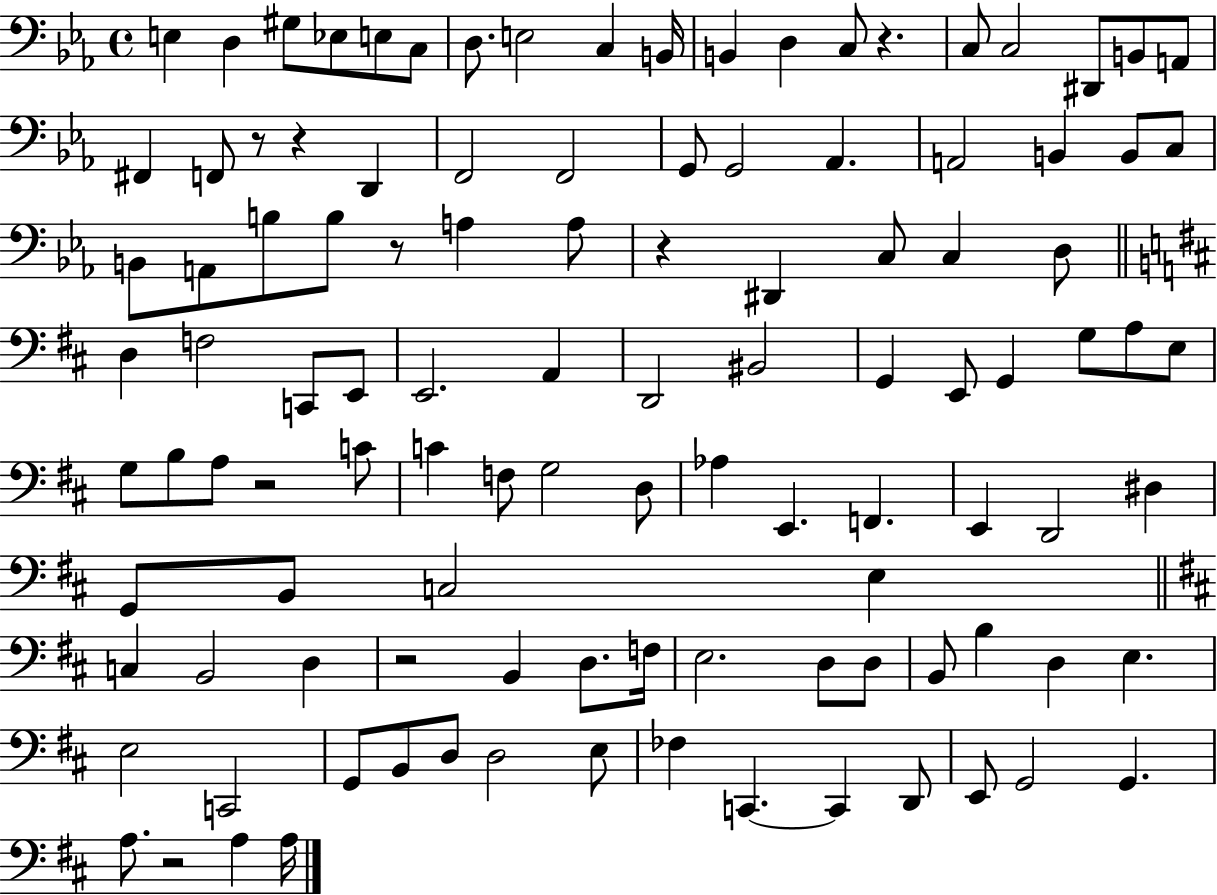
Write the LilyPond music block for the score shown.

{
  \clef bass
  \time 4/4
  \defaultTimeSignature
  \key ees \major
  e4 d4 gis8 ees8 e8 c8 | d8. e2 c4 b,16 | b,4 d4 c8 r4. | c8 c2 dis,8 b,8 a,8 | \break fis,4 f,8 r8 r4 d,4 | f,2 f,2 | g,8 g,2 aes,4. | a,2 b,4 b,8 c8 | \break b,8 a,8 b8 b8 r8 a4 a8 | r4 dis,4 c8 c4 d8 | \bar "||" \break \key d \major d4 f2 c,8 e,8 | e,2. a,4 | d,2 bis,2 | g,4 e,8 g,4 g8 a8 e8 | \break g8 b8 a8 r2 c'8 | c'4 f8 g2 d8 | aes4 e,4. f,4. | e,4 d,2 dis4 | \break g,8 b,8 c2 e4 | \bar "||" \break \key d \major c4 b,2 d4 | r2 b,4 d8. f16 | e2. d8 d8 | b,8 b4 d4 e4. | \break e2 c,2 | g,8 b,8 d8 d2 e8 | fes4 c,4.~ c,4 d,8 | e,8 g,2 g,4. | \break a8. r2 a4 a16 | \bar "|."
}